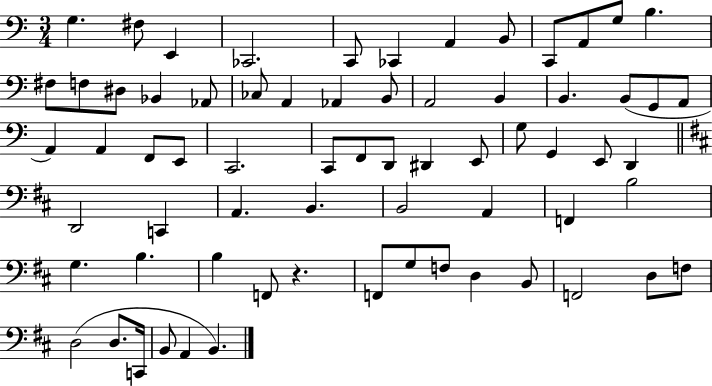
{
  \clef bass
  \numericTimeSignature
  \time 3/4
  \key c \major
  g4. fis8 e,4 | ces,2. | c,8 ces,4 a,4 b,8 | c,8 a,8 g8 b4. | \break fis8 f8 dis8 bes,4 aes,8 | ces8 a,4 aes,4 b,8 | a,2 b,4 | b,4. b,8( g,8 a,8 | \break a,4) a,4 f,8 e,8 | c,2. | c,8 f,8 d,8 dis,4 e,8 | g8 g,4 e,8 d,4 | \break \bar "||" \break \key d \major d,2 c,4 | a,4. b,4. | b,2 a,4 | f,4 b2 | \break g4. b4. | b4 f,8 r4. | f,8 g8 f8 d4 b,8 | f,2 d8 f8 | \break d2( d8. c,16 | b,8 a,4 b,4.) | \bar "|."
}